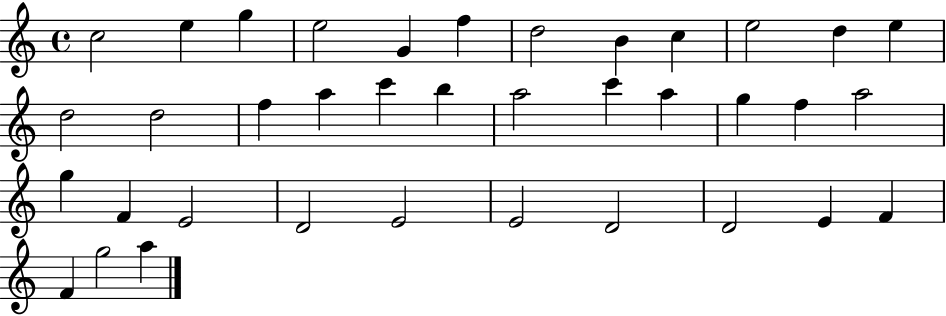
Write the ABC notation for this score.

X:1
T:
M:C
L:1/8
K:C
c4 e2 g2 | e4 G2 f2 | d4 B2 c2 | e4 d2 e2 |
d4 d4 | f2 a2 c'2 b2 | a4 c'2 a2 | g2 f2 a4 |
g2 F2 E4 | D4 E4 | E4 D4 | D4 E2 F2 |
F2 g4 a2 |]